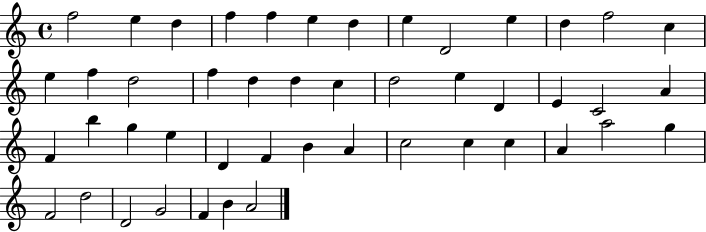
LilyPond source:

{
  \clef treble
  \time 4/4
  \defaultTimeSignature
  \key c \major
  f''2 e''4 d''4 | f''4 f''4 e''4 d''4 | e''4 d'2 e''4 | d''4 f''2 c''4 | \break e''4 f''4 d''2 | f''4 d''4 d''4 c''4 | d''2 e''4 d'4 | e'4 c'2 a'4 | \break f'4 b''4 g''4 e''4 | d'4 f'4 b'4 a'4 | c''2 c''4 c''4 | a'4 a''2 g''4 | \break f'2 d''2 | d'2 g'2 | f'4 b'4 a'2 | \bar "|."
}